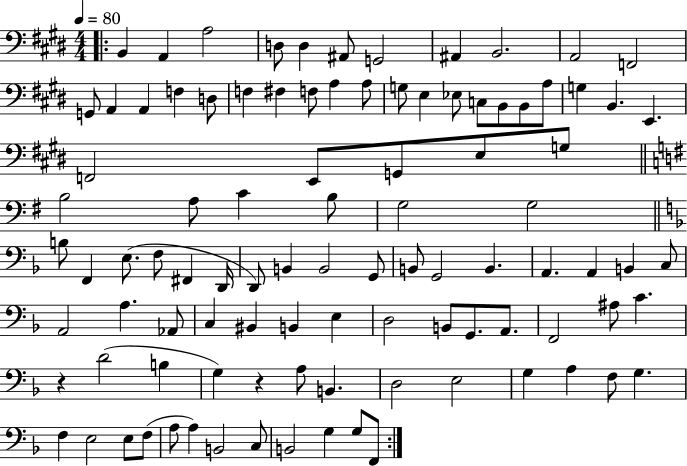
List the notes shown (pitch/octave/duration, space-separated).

B2/q A2/q A3/h D3/e D3/q A#2/e G2/h A#2/q B2/h. A2/h F2/h G2/e A2/q A2/q F3/q D3/e F3/q F#3/q F3/e A3/q A3/e G3/e E3/q Eb3/e C3/e B2/e B2/e A3/e G3/q B2/q. E2/q. F2/h E2/e G2/e E3/e G3/e B3/h A3/e C4/q B3/e G3/h G3/h B3/e F2/q E3/e. F3/e F#2/q D2/s D2/e B2/q B2/h G2/e B2/e G2/h B2/q. A2/q. A2/q B2/q C3/e A2/h A3/q. Ab2/e C3/q B#2/q B2/q E3/q D3/h B2/e G2/e. A2/e. F2/h A#3/e C4/q. R/q D4/h B3/q G3/q R/q A3/e B2/q. D3/h E3/h G3/q A3/q F3/e G3/q. F3/q E3/h E3/e F3/e A3/e A3/q B2/h C3/e B2/h G3/q G3/e F2/e